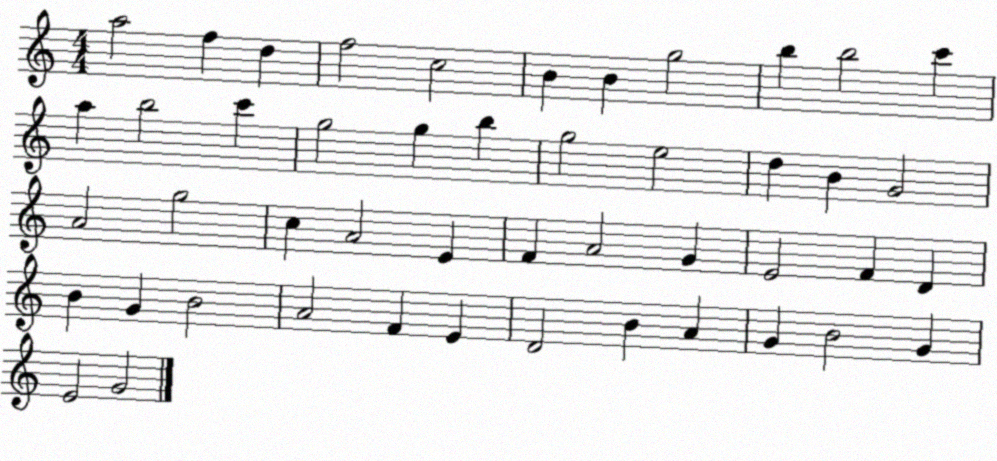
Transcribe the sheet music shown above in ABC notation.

X:1
T:
M:4/4
L:1/8
K:C
a4 f2 d2 | f4 c4 | B2 B2 g4 | b2 b4 c'2 |
a2 b4 c'2 | g4 g2 b2 | g4 e4 | d2 B2 G4 |
A4 g4 | c2 A4 E2 | F2 A4 G2 | E4 F2 D2 |
B2 G2 B4 | A4 F2 E2 | D4 B2 A2 | G2 B4 G2 |
E4 G4 |]